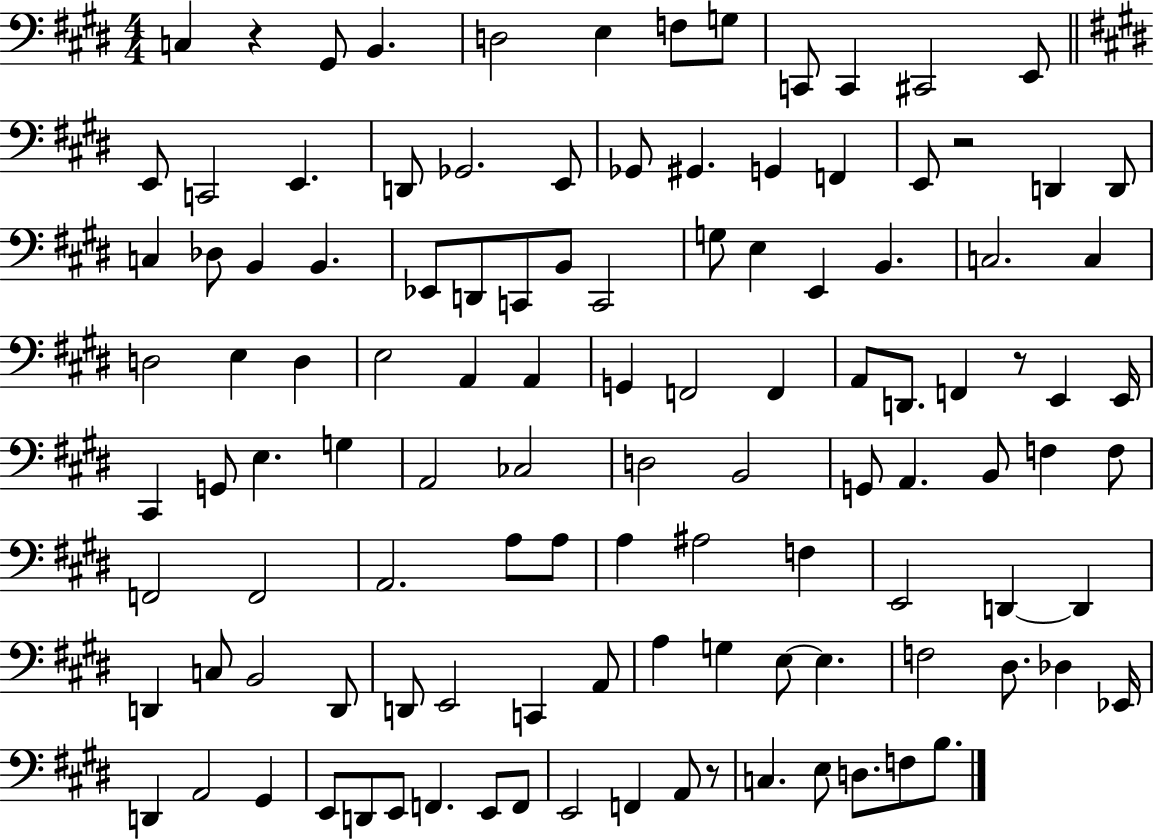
X:1
T:
M:4/4
L:1/8
K:E clef=bass
=C,2 z2 G,, B,,3 | =D,4 E,2 =F, =G, | =C,, =C,,2 ^C,,4 E,, ||
K:E clef=bass
E,, =C,,4 E,,3 | =D,, _G,,6 E,, | _G,, ^G,,3 =G,,2 =F,,2 | E,, z4 =D,,2 =D,, |
=C,2 _D, B,,2 B,,3 | _E,, =D,, =C,, B,, =C,,4 | =G, E,2 E,,2 B,,3 | =C,6 =C,2 |
=D,4 E,2 =D,2 | E,4 A,,2 A,,2 | =G,,2 =F,,4 =F,,2 | A,, =D,,3/2 =F,,2 z E,,2 E,,/2 |
C,,2 =G,, E,3 =G,2 | A,,4 _C,4 | =D,4 B,,4 | =G,, A,,3 B,, =F,2 =F, |
=F,,4 =F,,4 | A,,6 A, A, | A,2 ^A,4 =F,2 | E,,4 =D,,2- =D,,2 |
=D,,2 =C, B,,4 =D,, | =D,, E,,4 =C,,2 A,, | A,2 =G,2 E,- E,3 | =F,4 D,3/2 _D,2 _E,,/2 |
=D,,2 A,,4 G,,2 | E,, =D,, E,, =F,,3 E,, =F,, | E,,4 =F,,2 A,, z | =C,3 E, =D,3/2 =F, B,3/2 |]